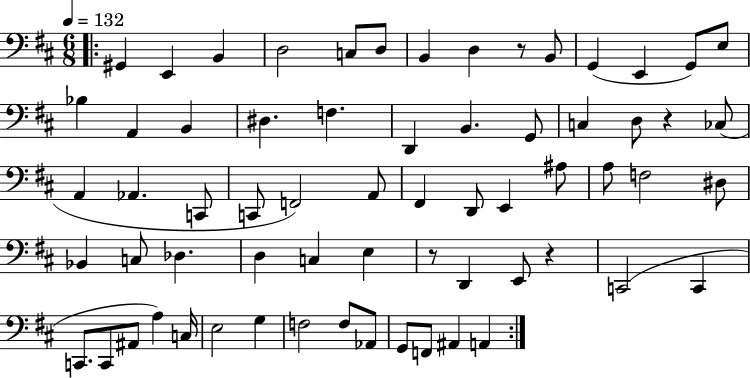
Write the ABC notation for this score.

X:1
T:
M:6/8
L:1/8
Q:1/4=132
K:D clef=bass
|: ^G,,2 E,,2 B,,2 | D,4 =C, D, | B,,2 D,2 z B,, | (G,,2 E,,2 G,,) E, |
_B,2 A,,2 =B,,2 | ^D,3 =F,3 | D,,2 B,,3 G,, | =C,2 D, z2 (_C, |
A,,2 _A,,3 =C,, | =C,, =F,,4) A,, | F,,2 D,, E,,2 ^A, | A, =F,4 ^D, |
_B,,2 =C, _D,3 | D,2 =C,2 E,2 | z D,,2 E,, z2 | (=C,,4 =C,,2 |
=C,,3/2 =C,, ^A,, =A,2) =C,/2 | E,4 G,2 | =F,4 =F, _A,, | G,, =F,, ^A,,2 =A,,2 :|